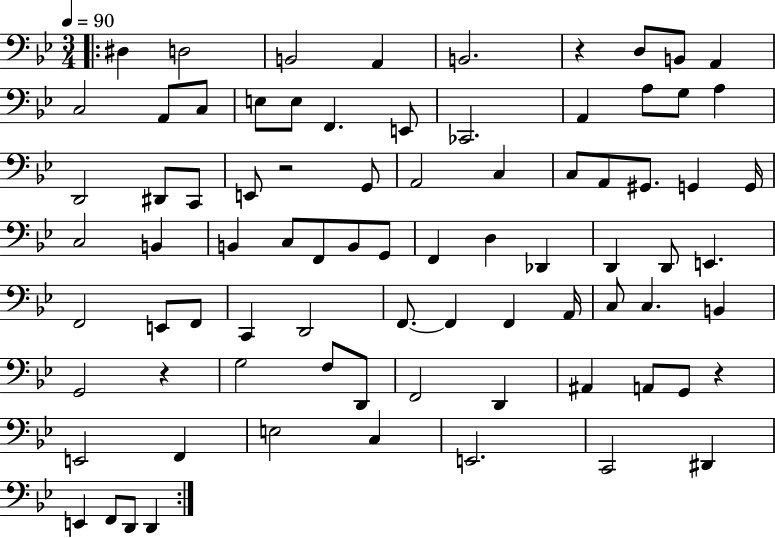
X:1
T:
M:3/4
L:1/8
Q:1/4=90
K:Bb clef=bass
|: ^D,2 =D,4 | =B,,4 A,,2 | =B,,6 | z2 D, =B,, A,,2 |
C,4 A,, C, | =E, =E, F,,3 =E,, | _C,,6 | A,,2 A, G, A,2 |
D,,4 ^D,, C,, | =E,, z4 G,, | A,,4 C,2 | C, A,, ^G,,3/2 =G,,2 =G,,/2 |
C,4 =B,,2 | =B,,2 C, F,, =B,, G,, | F,,2 D,2 _D,,2 | D,,2 D,, =E,,3 |
F,,4 =E,, F,, | C,,2 D,,4 | F,,3/2- F,,2 F,,2 A,,/2 | C, C,3 =B,,2 |
G,,4 z2 | G,4 F, D,, | F,,4 D,,2 | ^A,,2 =A,, G,, z2 |
=E,,4 F,,2 | =E,4 C,2 | =E,,6 | C,,4 ^D,,2 |
=E,,2 F,, D,, D,,2 :|